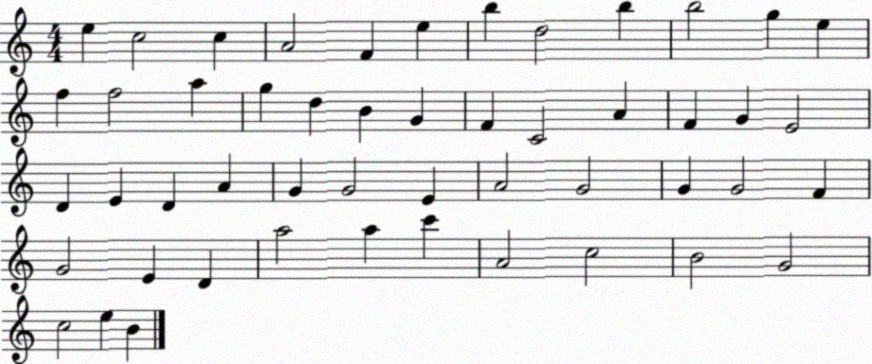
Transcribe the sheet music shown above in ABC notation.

X:1
T:
M:4/4
L:1/8
K:C
e2 c4 c2 | A4 F2 e2 | b2 d4 b2 | b4 g2 e2 |
f2 f4 a2 | g2 d2 B2 G2 | F2 C4 A2 | F2 G2 E4 |
D2 E2 D2 A2 | G2 G4 E2 | A4 G4 | G2 G4 F2 |
G4 E2 D2 | a4 a2 c'2 | A4 c4 | B4 G4 |
c4 e2 B2 |]